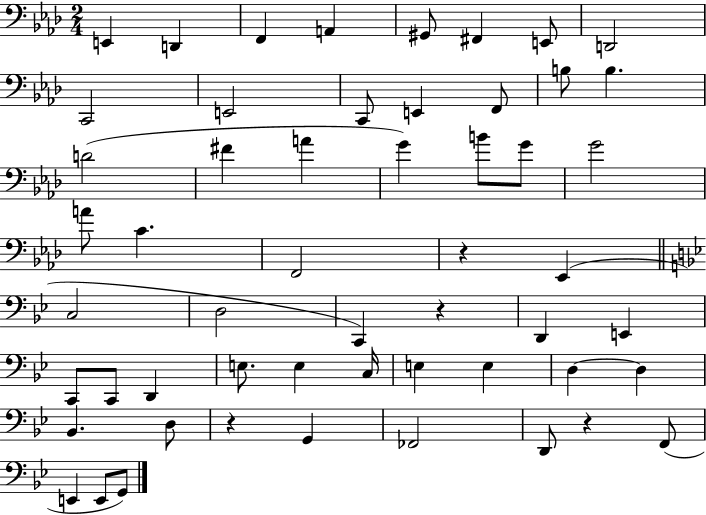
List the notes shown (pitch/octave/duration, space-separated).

E2/q D2/q F2/q A2/q G#2/e F#2/q E2/e D2/h C2/h E2/h C2/e E2/q F2/e B3/e B3/q. D4/h F#4/q A4/q G4/q B4/e G4/e G4/h A4/e C4/q. F2/h R/q Eb2/q C3/h D3/h C2/q R/q D2/q E2/q C2/e C2/e D2/q E3/e. E3/q C3/s E3/q E3/q D3/q D3/q Bb2/q. D3/e R/q G2/q Fb2/h D2/e R/q F2/e E2/q E2/e G2/e